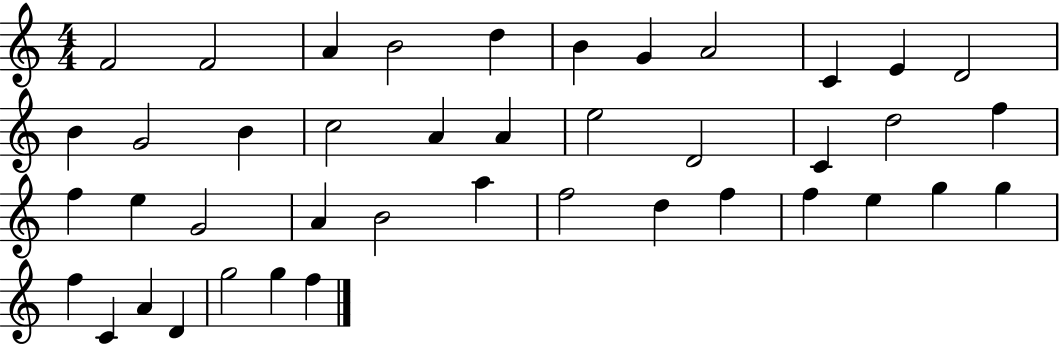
{
  \clef treble
  \numericTimeSignature
  \time 4/4
  \key c \major
  f'2 f'2 | a'4 b'2 d''4 | b'4 g'4 a'2 | c'4 e'4 d'2 | \break b'4 g'2 b'4 | c''2 a'4 a'4 | e''2 d'2 | c'4 d''2 f''4 | \break f''4 e''4 g'2 | a'4 b'2 a''4 | f''2 d''4 f''4 | f''4 e''4 g''4 g''4 | \break f''4 c'4 a'4 d'4 | g''2 g''4 f''4 | \bar "|."
}